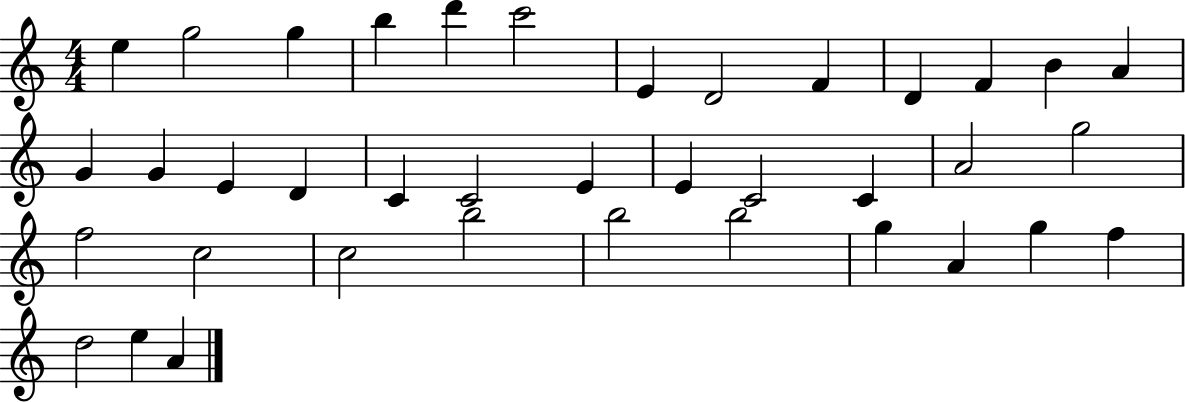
{
  \clef treble
  \numericTimeSignature
  \time 4/4
  \key c \major
  e''4 g''2 g''4 | b''4 d'''4 c'''2 | e'4 d'2 f'4 | d'4 f'4 b'4 a'4 | \break g'4 g'4 e'4 d'4 | c'4 c'2 e'4 | e'4 c'2 c'4 | a'2 g''2 | \break f''2 c''2 | c''2 b''2 | b''2 b''2 | g''4 a'4 g''4 f''4 | \break d''2 e''4 a'4 | \bar "|."
}